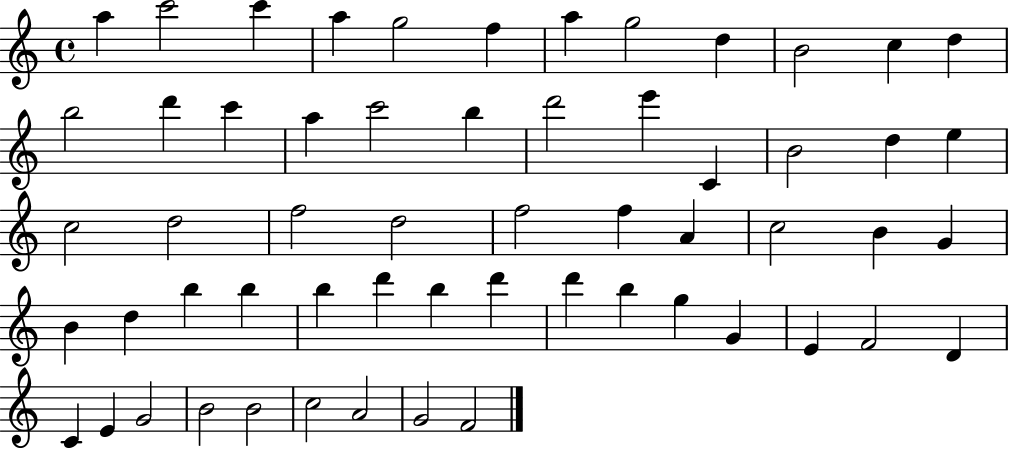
A5/q C6/h C6/q A5/q G5/h F5/q A5/q G5/h D5/q B4/h C5/q D5/q B5/h D6/q C6/q A5/q C6/h B5/q D6/h E6/q C4/q B4/h D5/q E5/q C5/h D5/h F5/h D5/h F5/h F5/q A4/q C5/h B4/q G4/q B4/q D5/q B5/q B5/q B5/q D6/q B5/q D6/q D6/q B5/q G5/q G4/q E4/q F4/h D4/q C4/q E4/q G4/h B4/h B4/h C5/h A4/h G4/h F4/h